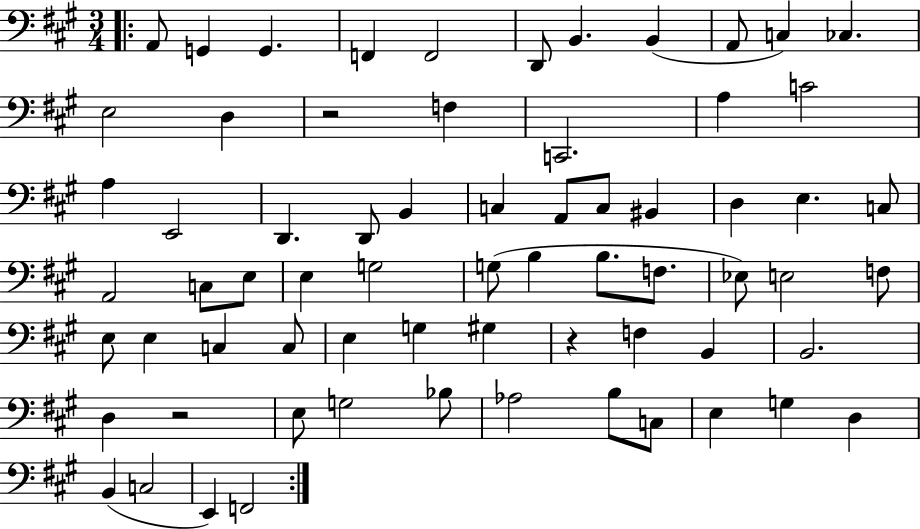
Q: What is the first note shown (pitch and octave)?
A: A2